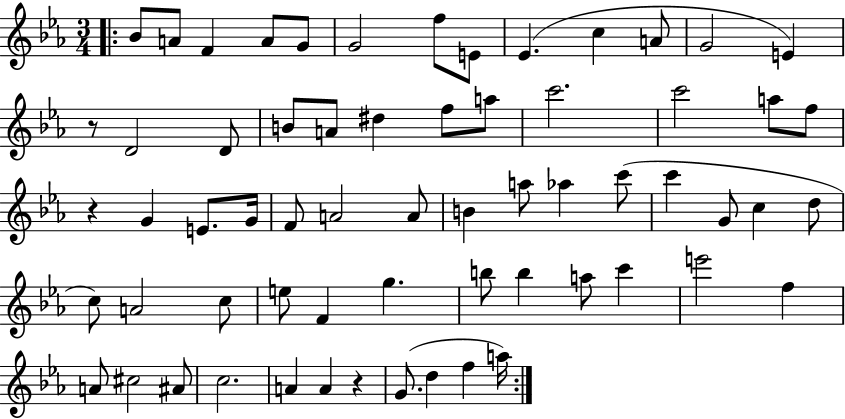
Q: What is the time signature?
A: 3/4